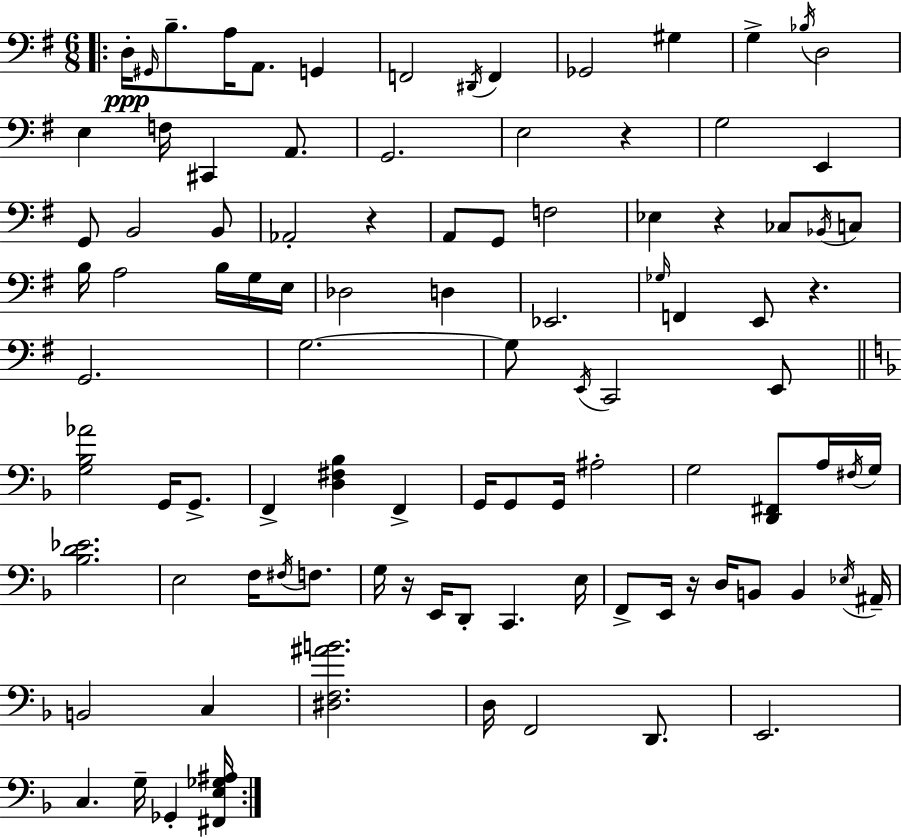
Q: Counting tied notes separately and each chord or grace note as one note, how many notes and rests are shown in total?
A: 99